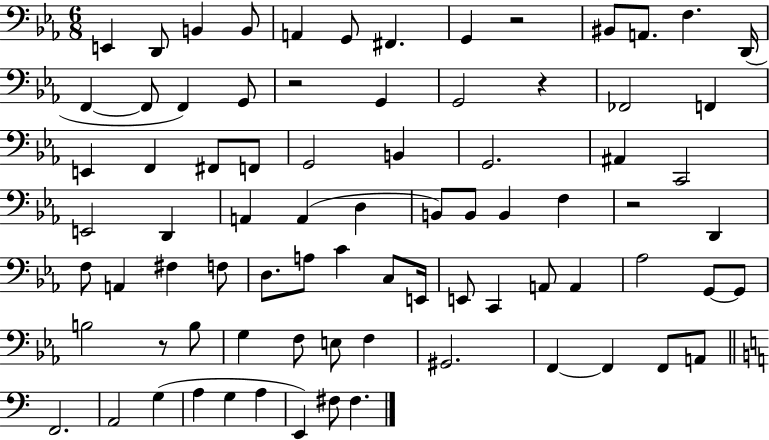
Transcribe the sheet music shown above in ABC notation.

X:1
T:
M:6/8
L:1/8
K:Eb clef=bass
=E,,2 D,, =B,,2 =B,, | =A,,2 G,, ^F,,3 | G,,2 z4 | ^B,, =A,,3/2 F,3 (D,,/2 |
F,,2- F,, F,,2) G,, | z4 G,,2 | G,,4 z2 | _F,,4 =F,,2 |
=E,,2 F,,2 ^F,, =F,, | G,,4 =B,,2 | G,,6 | ^A,,2 C,,4 |
=E,,4 D,,2 | =A,,2 (=A,,2 D,2 | =B,,) =B,, =B,,2 F,2 | z4 D,,2 |
F, =A,,2 ^F,2 =F, | D,3/2 =A, C2 C, =E,,/2 | =E,, C,,2 =A,, =A,,2 | A,4 G,,- G,, |
=B,4 z =B, | G,2 F, =E, F,2 | ^G,,6 | F,,2- F,,2 F,, =A,, ||
K:C clef=bass
F,,6 | A,,4 (G,2 | A,2 G,2 A,2 | E,,2) ^F, ^F,3 |]